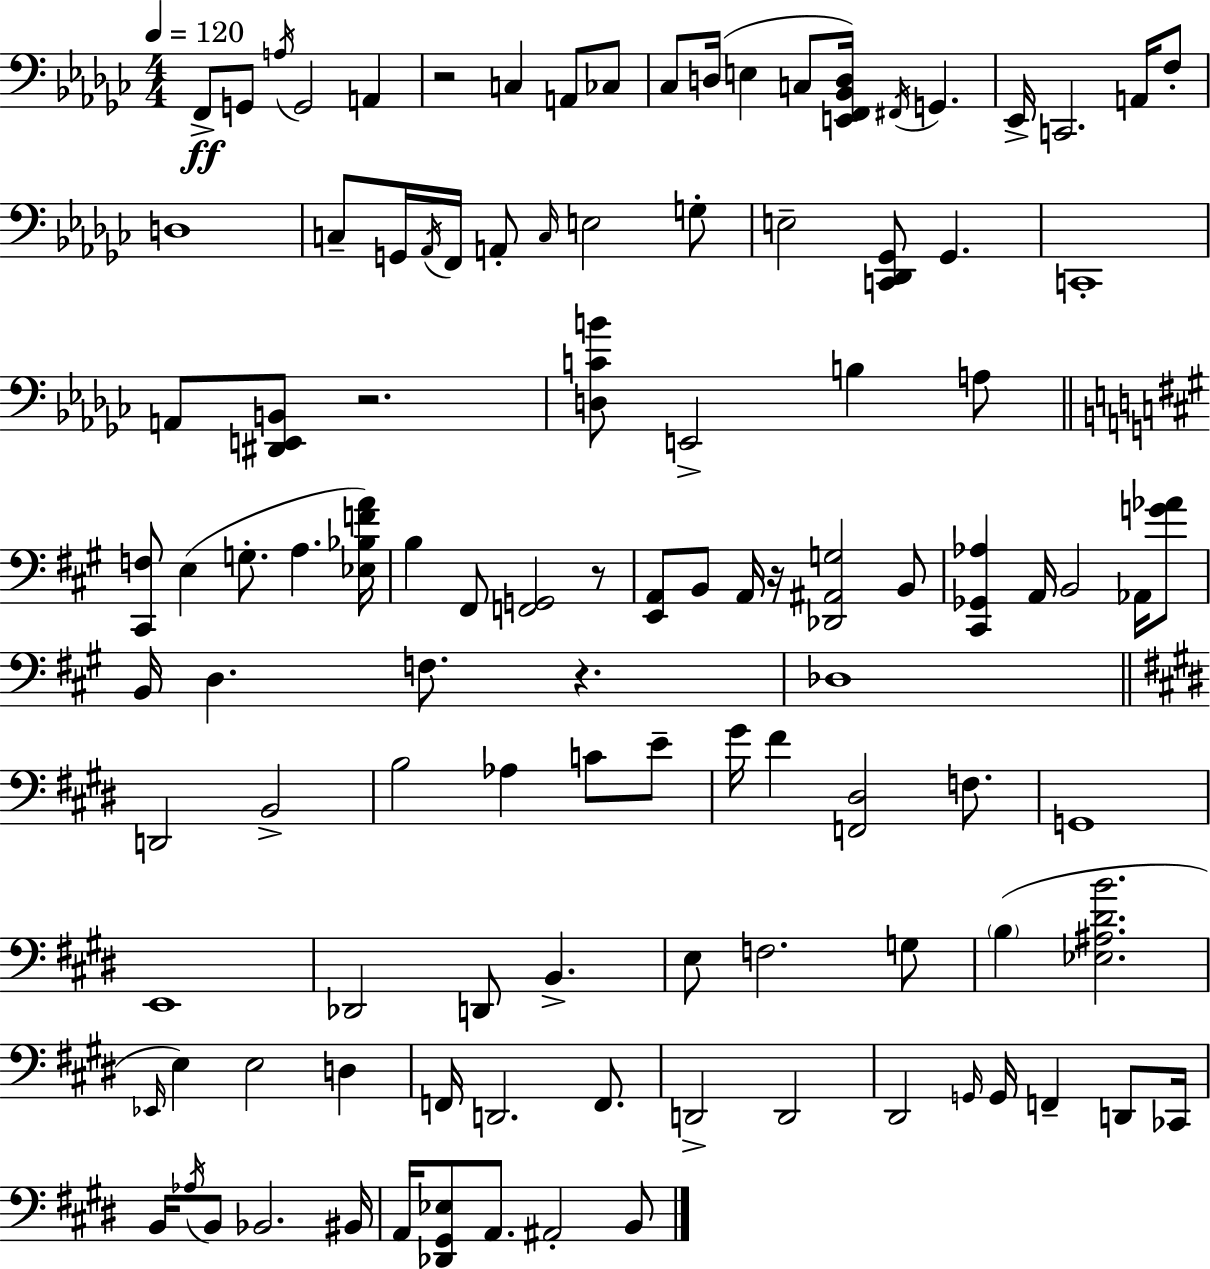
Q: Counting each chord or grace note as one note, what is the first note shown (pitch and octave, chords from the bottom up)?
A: F2